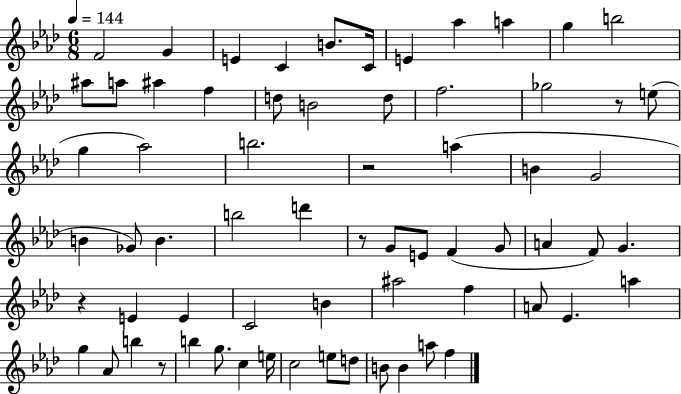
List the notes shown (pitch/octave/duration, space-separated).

F4/h G4/q E4/q C4/q B4/e. C4/s E4/q Ab5/q A5/q G5/q B5/h A#5/e A5/e A#5/q F5/q D5/e B4/h D5/e F5/h. Gb5/h R/e E5/e G5/q Ab5/h B5/h. R/h A5/q B4/q G4/h B4/q Gb4/e B4/q. B5/h D6/q R/e G4/e E4/e F4/q G4/e A4/q F4/e G4/q. R/q E4/q E4/q C4/h B4/q A#5/h F5/q A4/e Eb4/q. A5/q G5/q Ab4/e B5/q R/e B5/q G5/e. C5/q E5/s C5/h E5/e D5/e B4/e B4/q A5/e F5/q